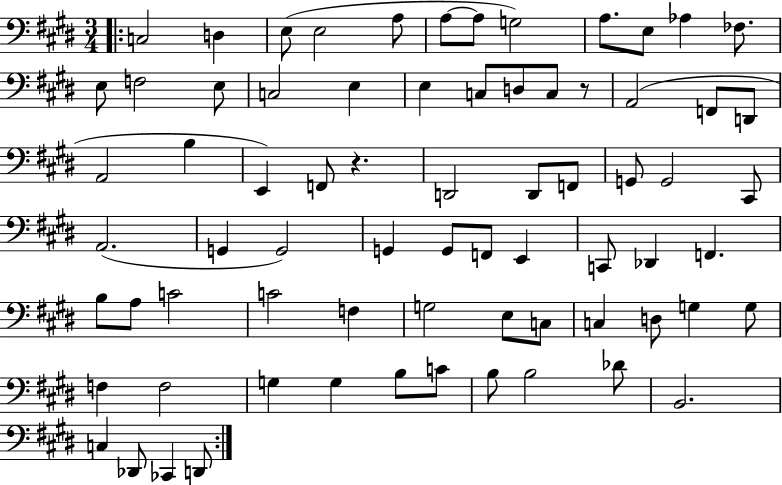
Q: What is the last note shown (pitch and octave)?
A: D2